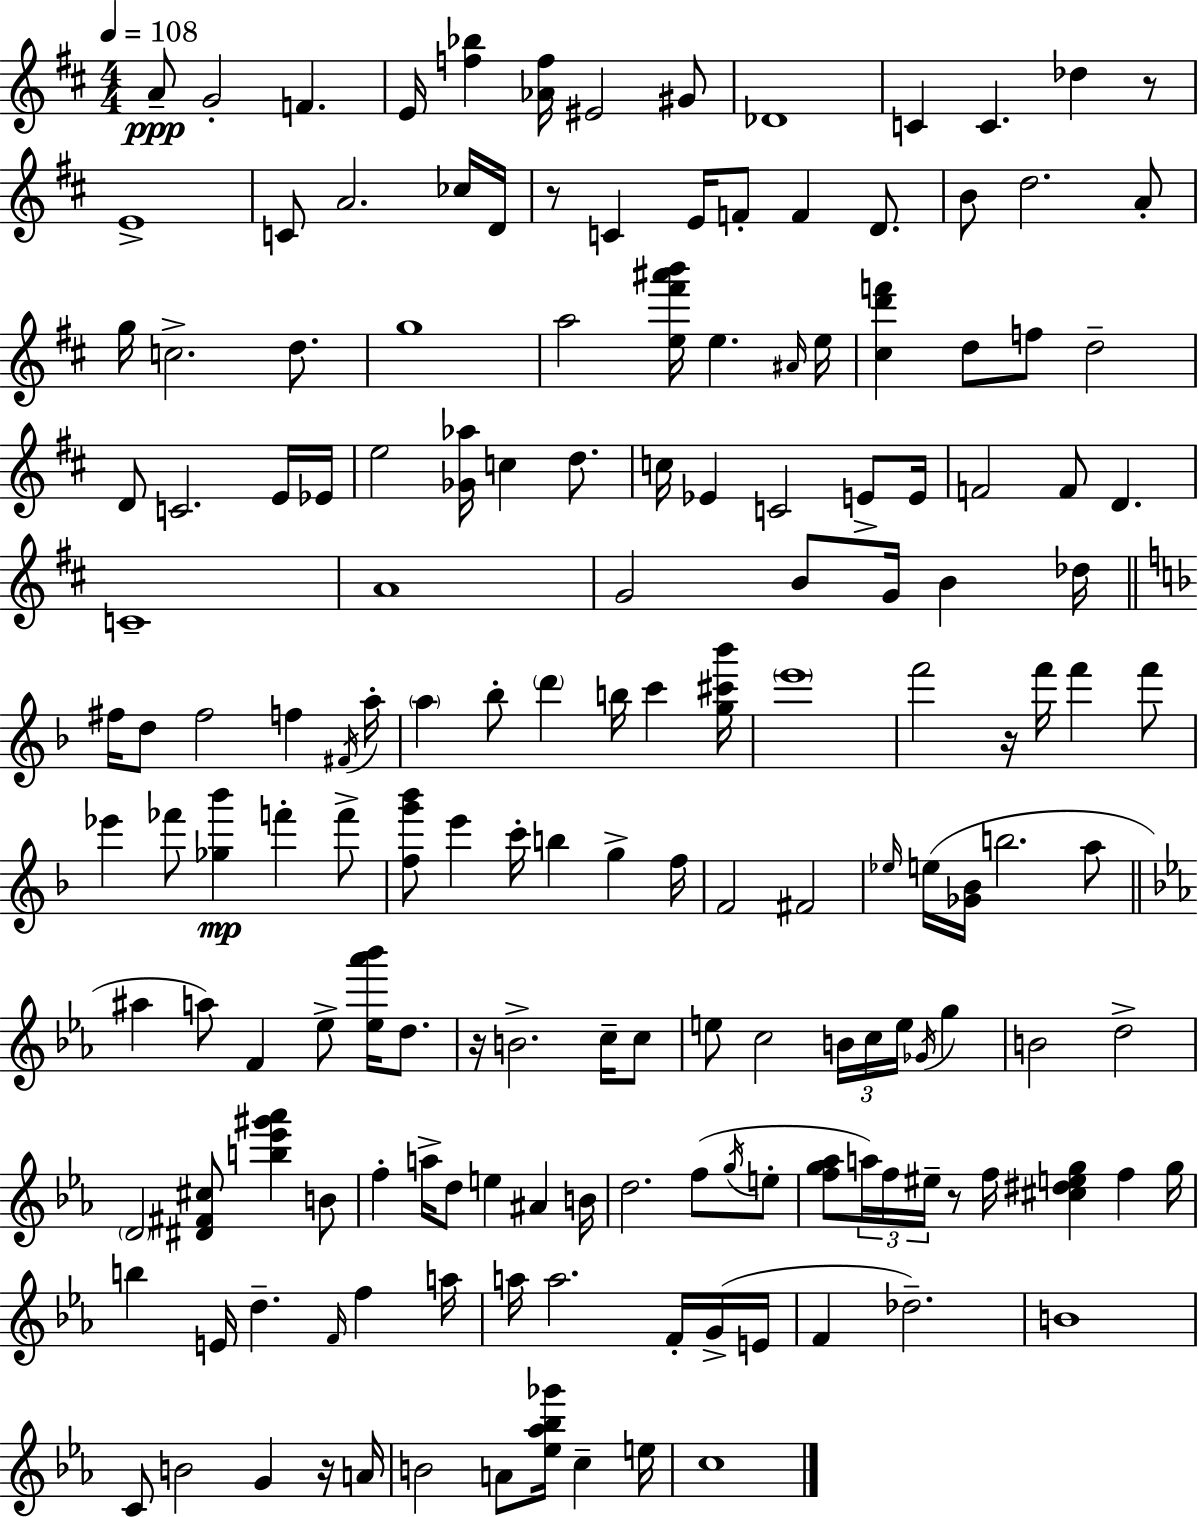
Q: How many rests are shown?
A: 6